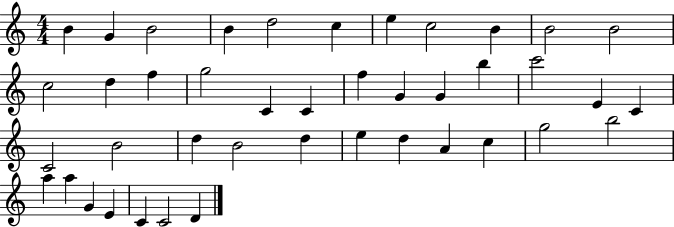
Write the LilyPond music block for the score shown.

{
  \clef treble
  \numericTimeSignature
  \time 4/4
  \key c \major
  b'4 g'4 b'2 | b'4 d''2 c''4 | e''4 c''2 b'4 | b'2 b'2 | \break c''2 d''4 f''4 | g''2 c'4 c'4 | f''4 g'4 g'4 b''4 | c'''2 e'4 c'4 | \break c'2 b'2 | d''4 b'2 d''4 | e''4 d''4 a'4 c''4 | g''2 b''2 | \break a''4 a''4 g'4 e'4 | c'4 c'2 d'4 | \bar "|."
}